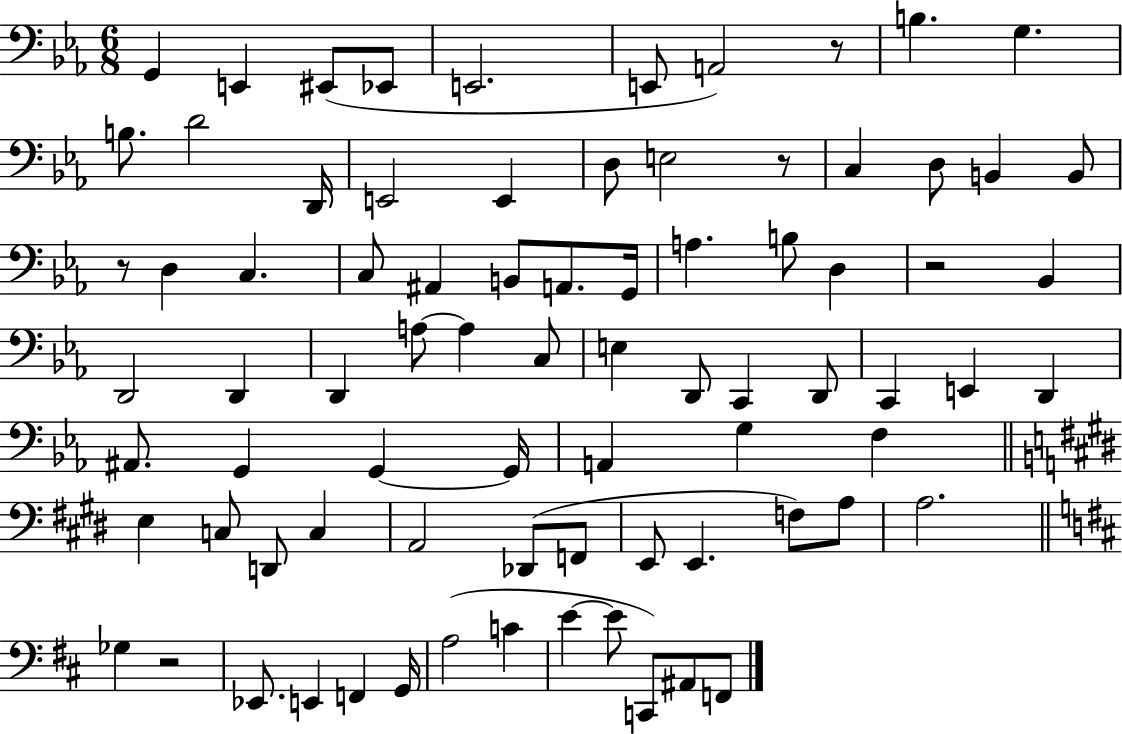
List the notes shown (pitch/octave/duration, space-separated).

G2/q E2/q E#2/e Eb2/e E2/h. E2/e A2/h R/e B3/q. G3/q. B3/e. D4/h D2/s E2/h E2/q D3/e E3/h R/e C3/q D3/e B2/q B2/e R/e D3/q C3/q. C3/e A#2/q B2/e A2/e. G2/s A3/q. B3/e D3/q R/h Bb2/q D2/h D2/q D2/q A3/e A3/q C3/e E3/q D2/e C2/q D2/e C2/q E2/q D2/q A#2/e. G2/q G2/q G2/s A2/q G3/q F3/q E3/q C3/e D2/e C3/q A2/h Db2/e F2/e E2/e E2/q. F3/e A3/e A3/h. Gb3/q R/h Eb2/e. E2/q F2/q G2/s A3/h C4/q E4/q E4/e C2/e A#2/e F2/e